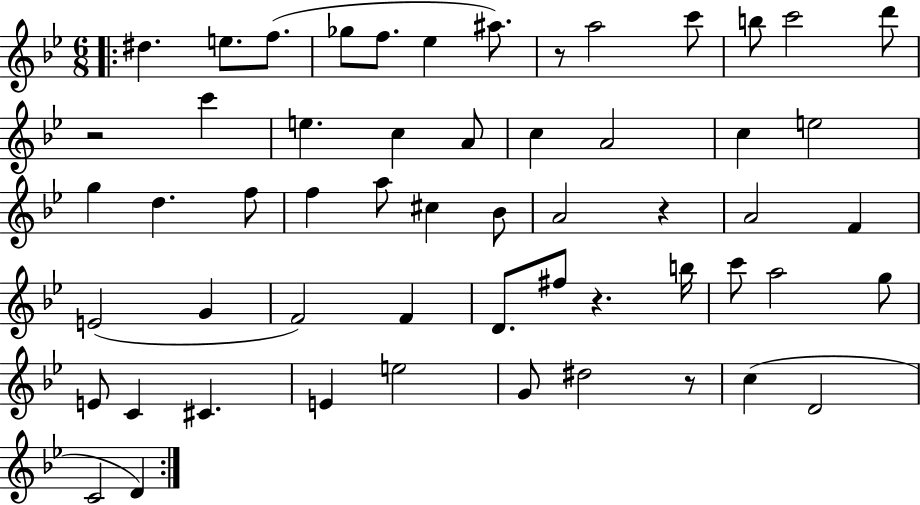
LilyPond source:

{
  \clef treble
  \numericTimeSignature
  \time 6/8
  \key bes \major
  \repeat volta 2 { \bar ".|:" dis''4. e''8. f''8.( | ges''8 f''8. ees''4 ais''8.) | r8 a''2 c'''8 | b''8 c'''2 d'''8 | \break r2 c'''4 | e''4. c''4 a'8 | c''4 a'2 | c''4 e''2 | \break g''4 d''4. f''8 | f''4 a''8 cis''4 bes'8 | a'2 r4 | a'2 f'4 | \break e'2( g'4 | f'2) f'4 | d'8. fis''8 r4. b''16 | c'''8 a''2 g''8 | \break e'8 c'4 cis'4. | e'4 e''2 | g'8 dis''2 r8 | c''4( d'2 | \break c'2 d'4) | }
}